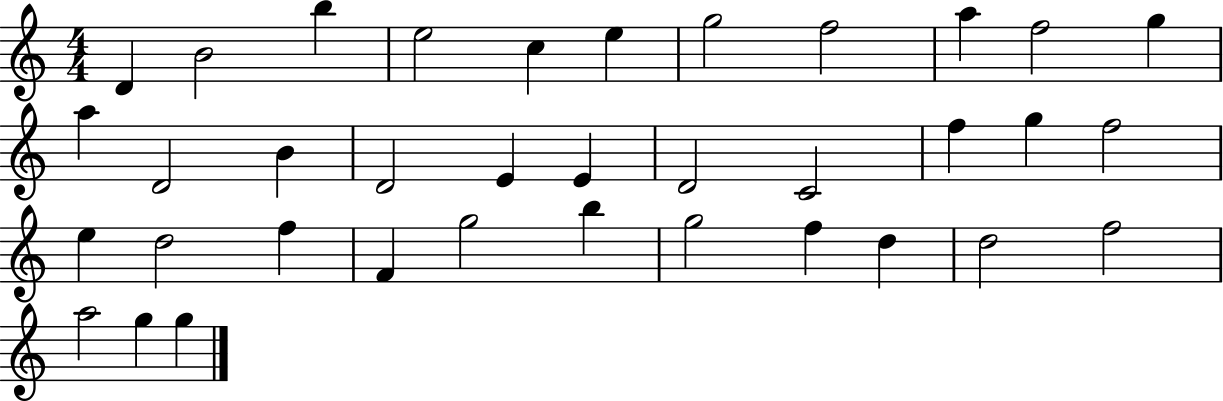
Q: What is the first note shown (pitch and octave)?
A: D4